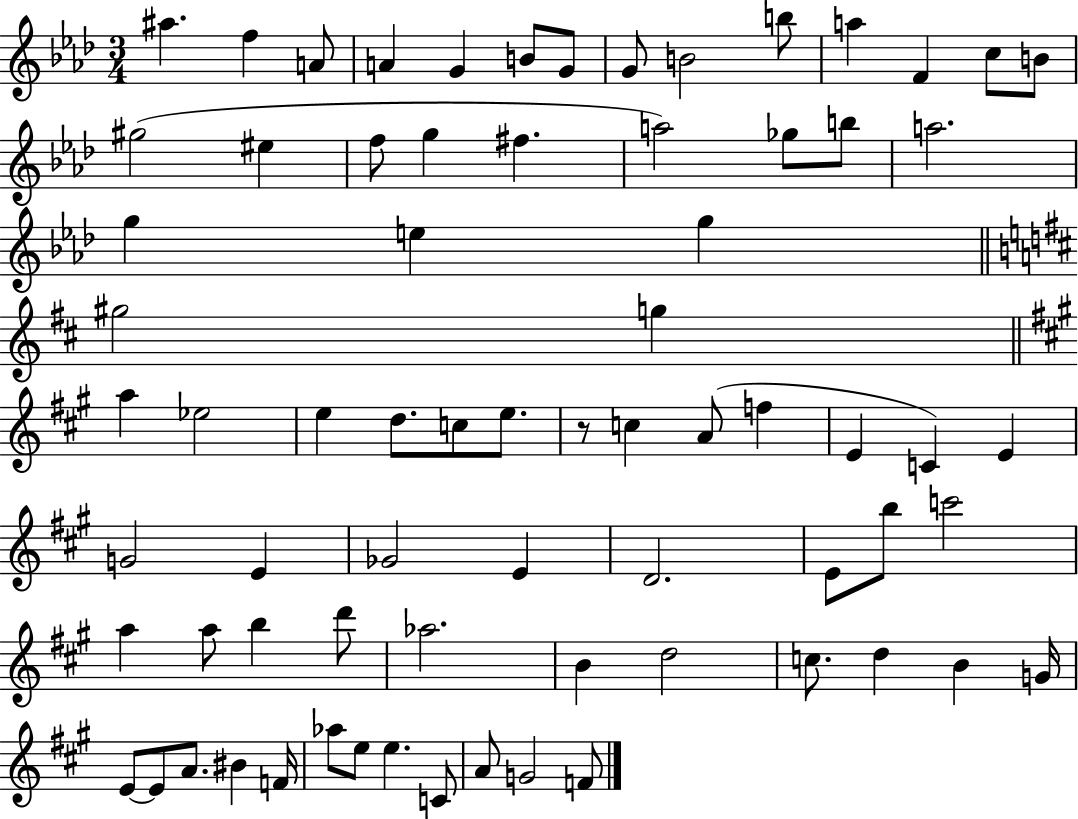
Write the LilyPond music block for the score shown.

{
  \clef treble
  \numericTimeSignature
  \time 3/4
  \key aes \major
  ais''4. f''4 a'8 | a'4 g'4 b'8 g'8 | g'8 b'2 b''8 | a''4 f'4 c''8 b'8 | \break gis''2( eis''4 | f''8 g''4 fis''4. | a''2) ges''8 b''8 | a''2. | \break g''4 e''4 g''4 | \bar "||" \break \key b \minor gis''2 g''4 | \bar "||" \break \key a \major a''4 ees''2 | e''4 d''8. c''8 e''8. | r8 c''4 a'8( f''4 | e'4 c'4) e'4 | \break g'2 e'4 | ges'2 e'4 | d'2. | e'8 b''8 c'''2 | \break a''4 a''8 b''4 d'''8 | aes''2. | b'4 d''2 | c''8. d''4 b'4 g'16 | \break e'8~ e'8 a'8. bis'4 f'16 | aes''8 e''8 e''4. c'8 | a'8 g'2 f'8 | \bar "|."
}